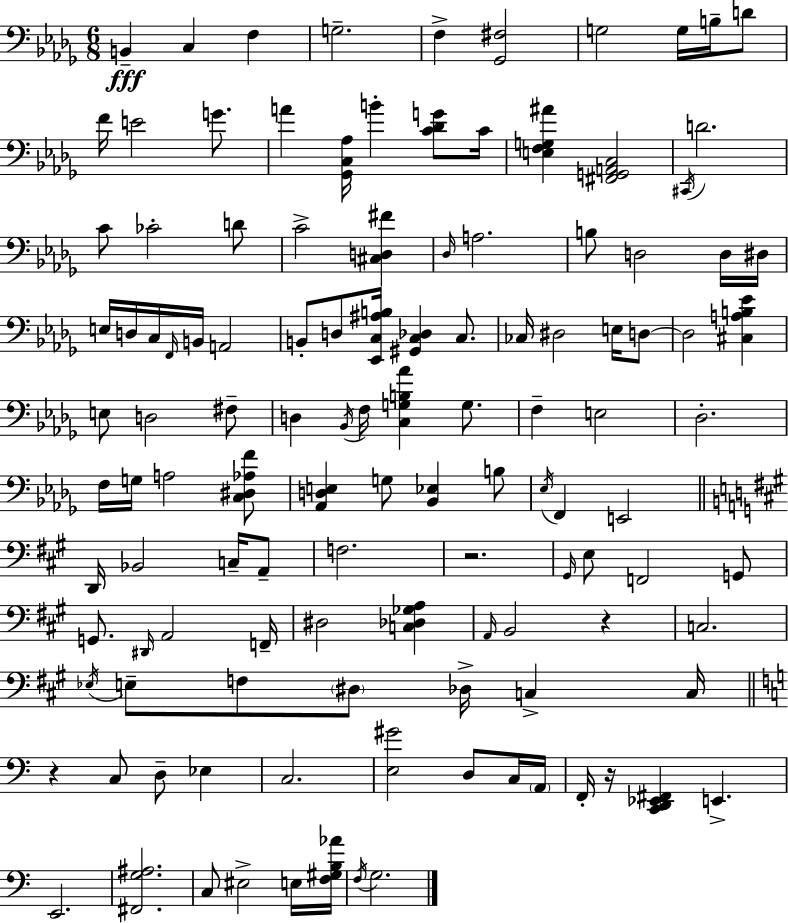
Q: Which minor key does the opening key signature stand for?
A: Bb minor